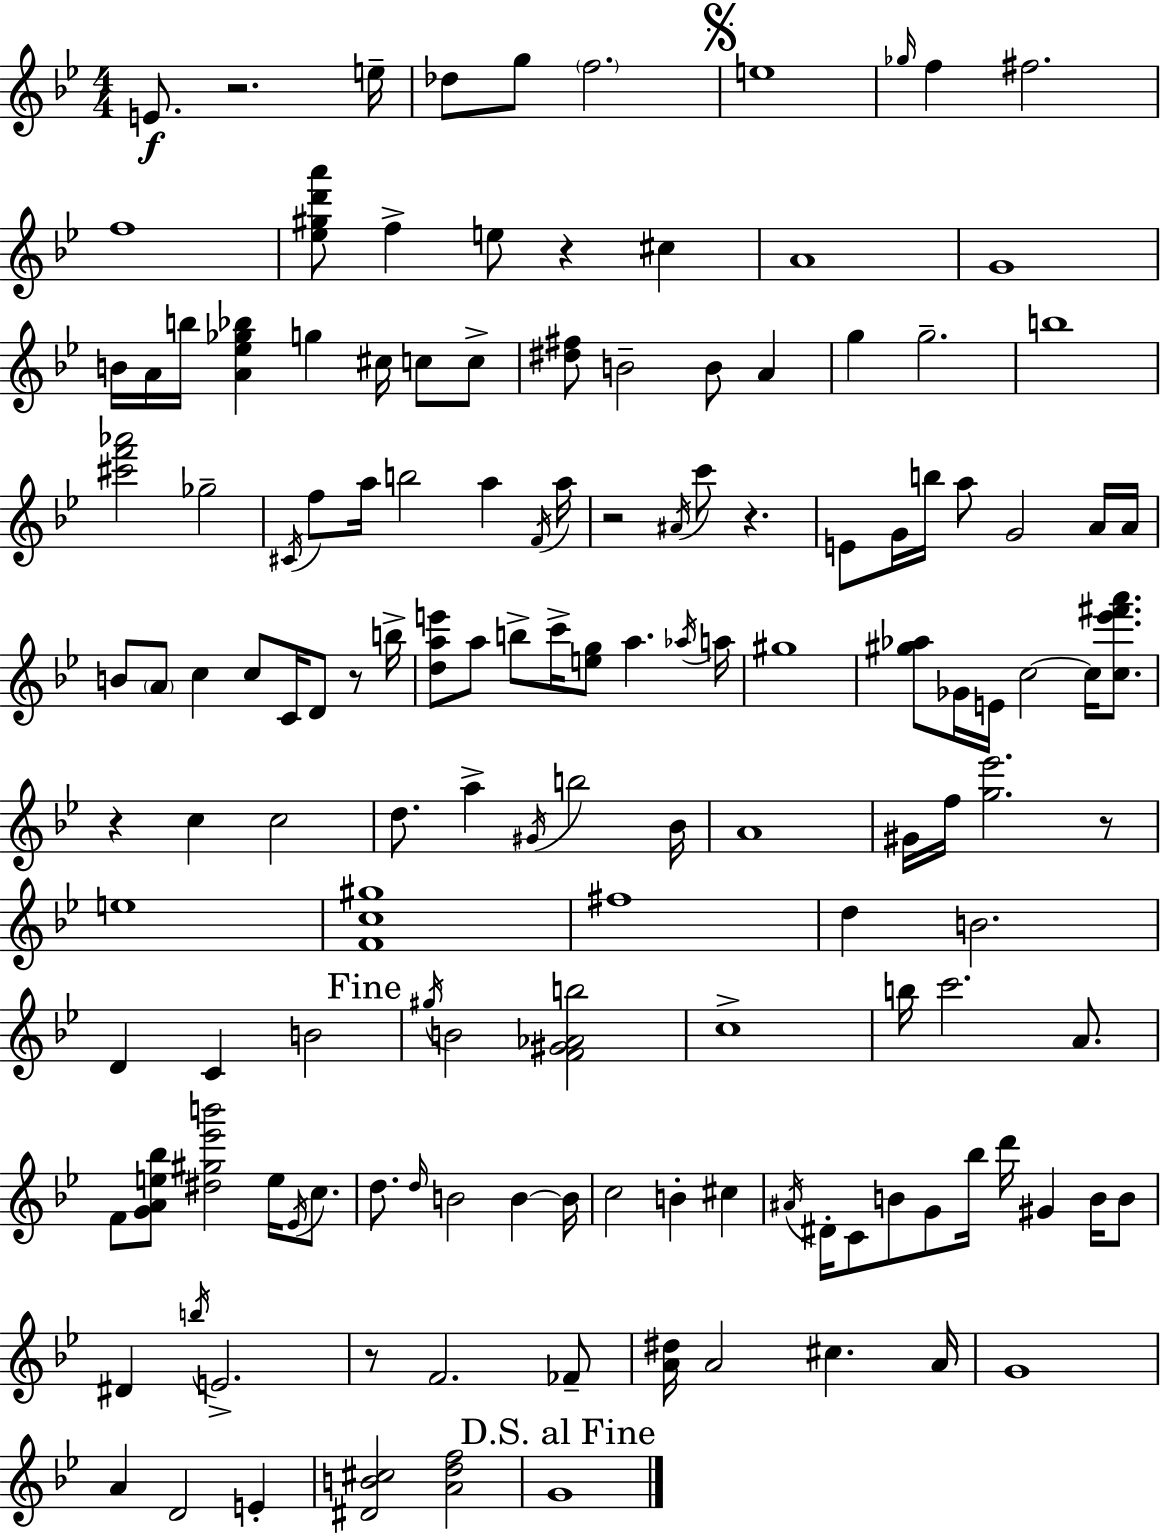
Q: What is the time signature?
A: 4/4